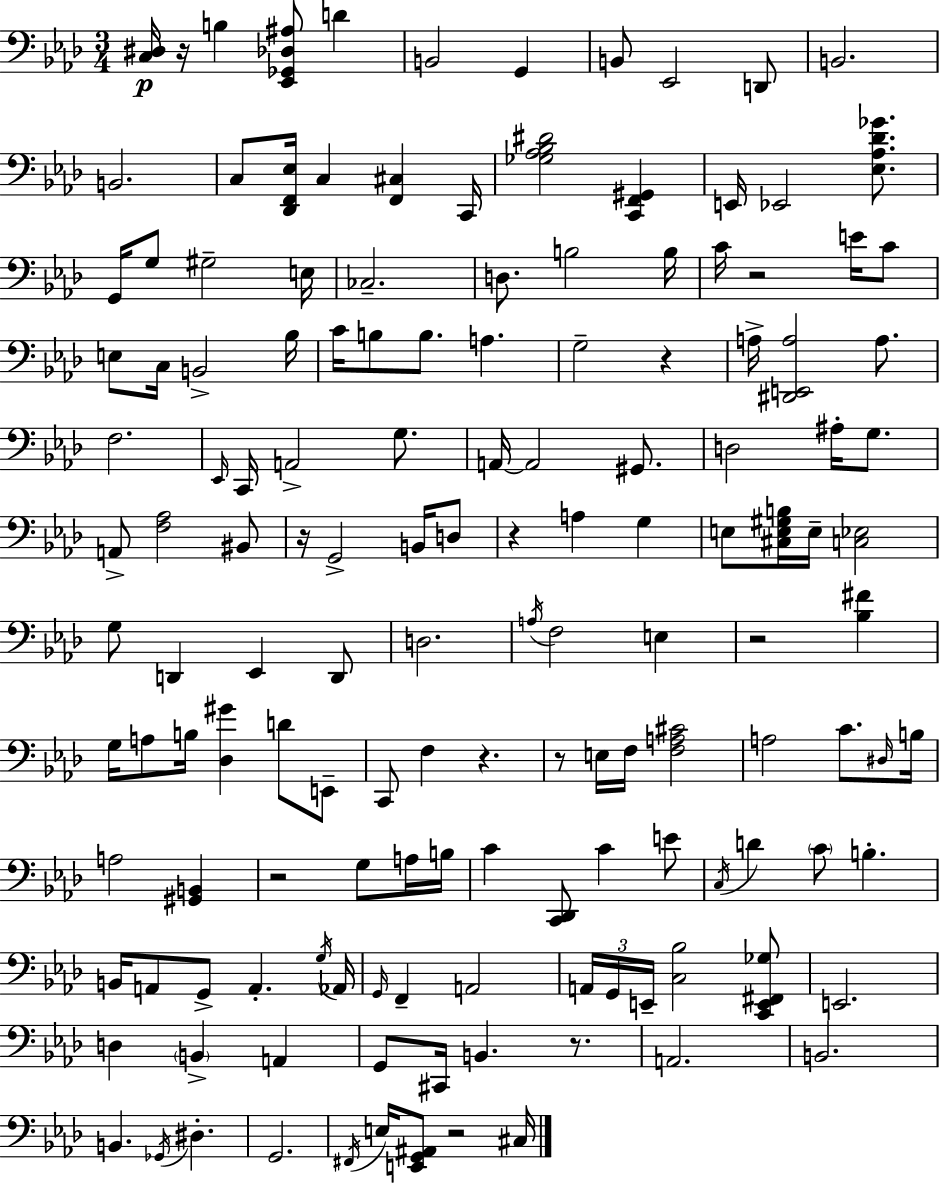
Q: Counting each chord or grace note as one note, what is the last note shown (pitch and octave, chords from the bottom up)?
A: C#3